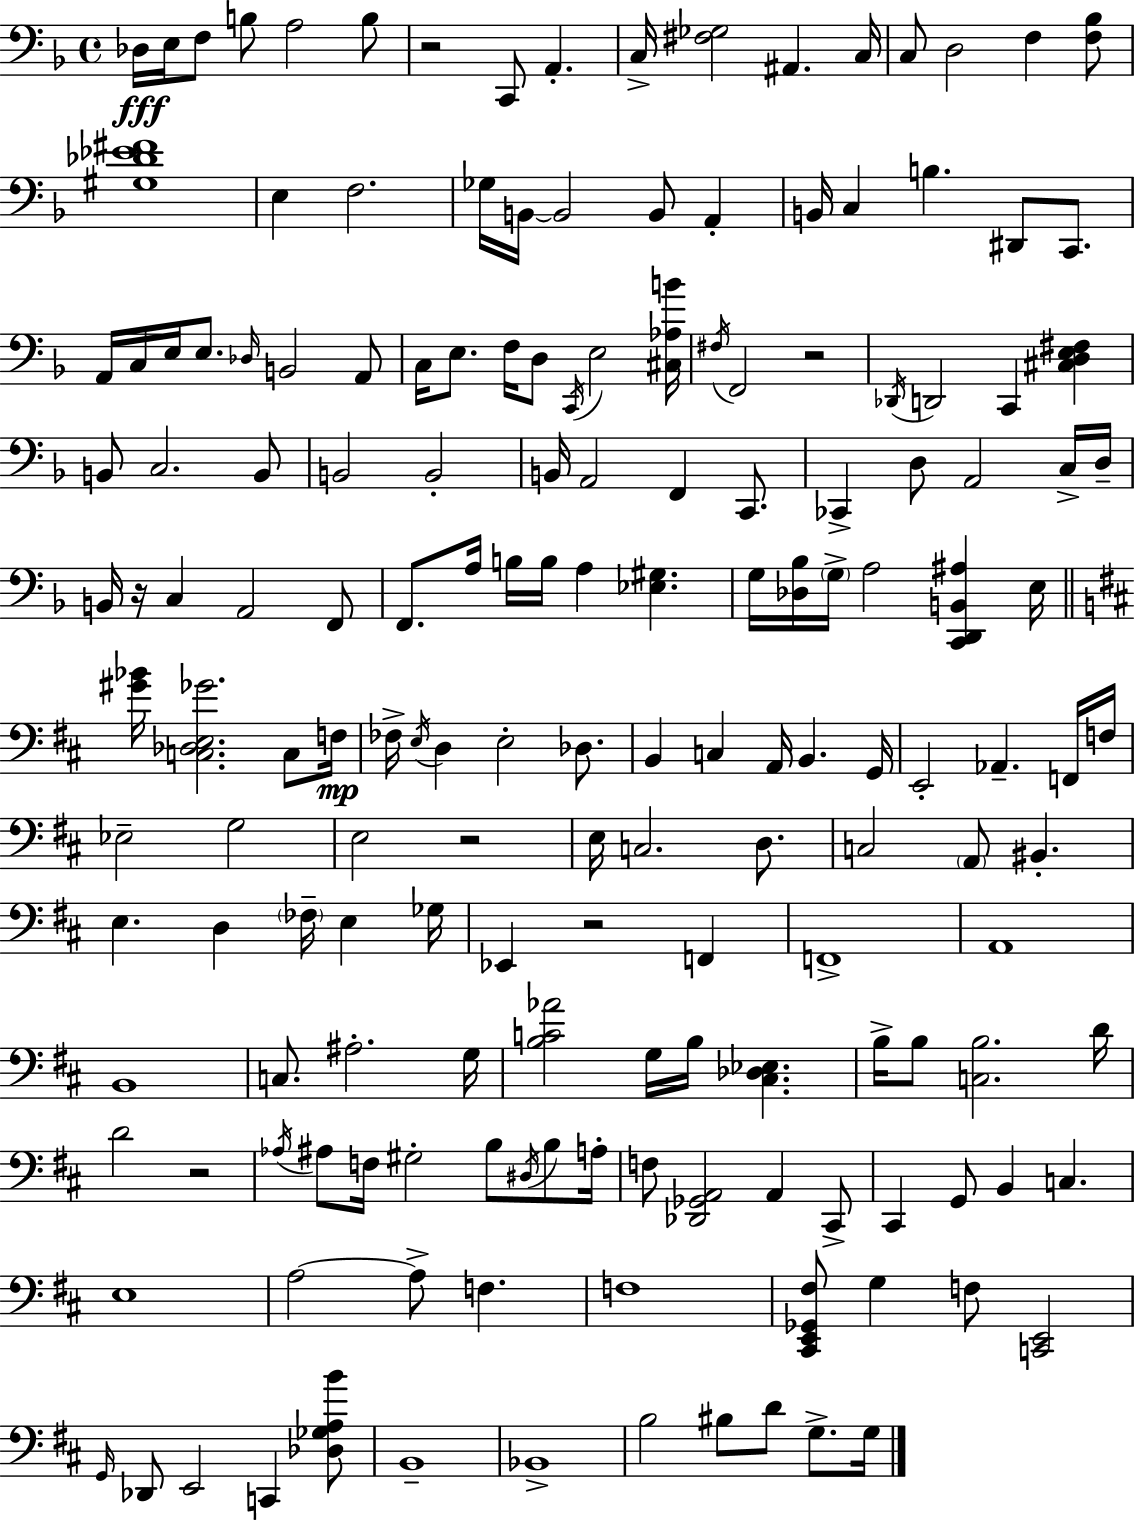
Db3/s E3/s F3/e B3/e A3/h B3/e R/h C2/e A2/q. C3/s [F#3,Gb3]/h A#2/q. C3/s C3/e D3/h F3/q [F3,Bb3]/e [G#3,Db4,Eb4,F#4]/w E3/q F3/h. Gb3/s B2/s B2/h B2/e A2/q B2/s C3/q B3/q. D#2/e C2/e. A2/s C3/s E3/s E3/e. {Db3/s} B2/h A2/e C3/s E3/e. F3/s D3/e {C2/s} E3/h [C#3,Ab3,B4]/s {F#3/s} F2/h R/h {Db2/s} D2/h C2/q [C#3,D3,E3,F#3]/q B2/e C3/h. B2/e B2/h B2/h B2/s A2/h F2/q C2/e. Cb2/q D3/e A2/h C3/s D3/s B2/s R/s C3/q A2/h F2/e F2/e. A3/s B3/s B3/s A3/q [Eb3,G#3]/q. G3/s [Db3,Bb3]/s G3/s A3/h [C2,D2,B2,A#3]/q E3/s [G#4,Bb4]/s [C3,Db3,E3,Gb4]/h. C3/e F3/s Fb3/s {E3/s} D3/q E3/h Db3/e. B2/q C3/q A2/s B2/q. G2/s E2/h Ab2/q. F2/s F3/s Eb3/h G3/h E3/h R/h E3/s C3/h. D3/e. C3/h A2/e B#2/q. E3/q. D3/q Fb3/s E3/q Gb3/s Eb2/q R/h F2/q F2/w A2/w B2/w C3/e. A#3/h. G3/s [B3,C4,Ab4]/h G3/s B3/s [C#3,Db3,Eb3]/q. B3/s B3/e [C3,B3]/h. D4/s D4/h R/h {Ab3/s} A#3/e F3/s G#3/h B3/e {D#3/s} B3/e A3/s F3/e [Db2,Gb2,A2]/h A2/q C#2/e C#2/q G2/e B2/q C3/q. E3/w A3/h A3/e F3/q. F3/w [C#2,E2,Gb2,F#3]/e G3/q F3/e [C2,E2]/h {G2/s} Db2/e E2/h C2/q [Db3,Gb3,A3,B4]/e B2/w Bb2/w B3/h B#3/e D4/e G3/e. G3/s